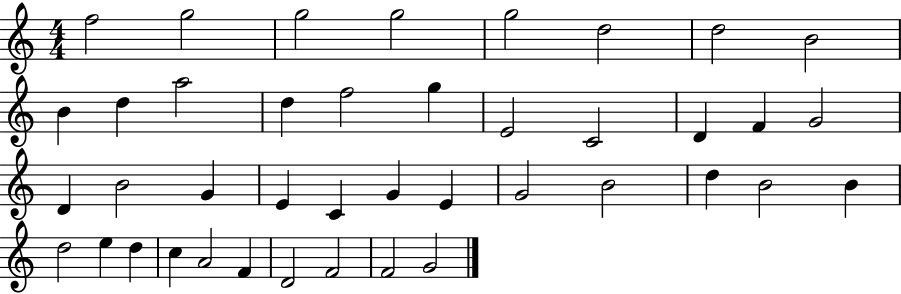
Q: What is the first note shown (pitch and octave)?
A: F5